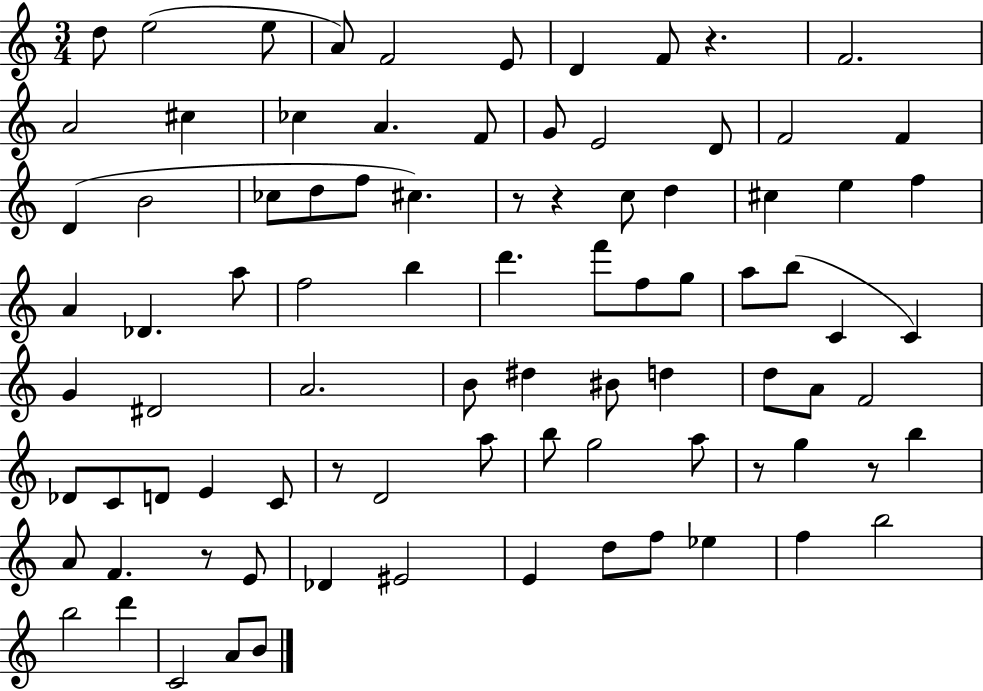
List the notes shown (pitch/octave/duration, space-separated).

D5/e E5/h E5/e A4/e F4/h E4/e D4/q F4/e R/q. F4/h. A4/h C#5/q Cb5/q A4/q. F4/e G4/e E4/h D4/e F4/h F4/q D4/q B4/h Cb5/e D5/e F5/e C#5/q. R/e R/q C5/e D5/q C#5/q E5/q F5/q A4/q Db4/q. A5/e F5/h B5/q D6/q. F6/e F5/e G5/e A5/e B5/e C4/q C4/q G4/q D#4/h A4/h. B4/e D#5/q B#4/e D5/q D5/e A4/e F4/h Db4/e C4/e D4/e E4/q C4/e R/e D4/h A5/e B5/e G5/h A5/e R/e G5/q R/e B5/q A4/e F4/q. R/e E4/e Db4/q E#4/h E4/q D5/e F5/e Eb5/q F5/q B5/h B5/h D6/q C4/h A4/e B4/e